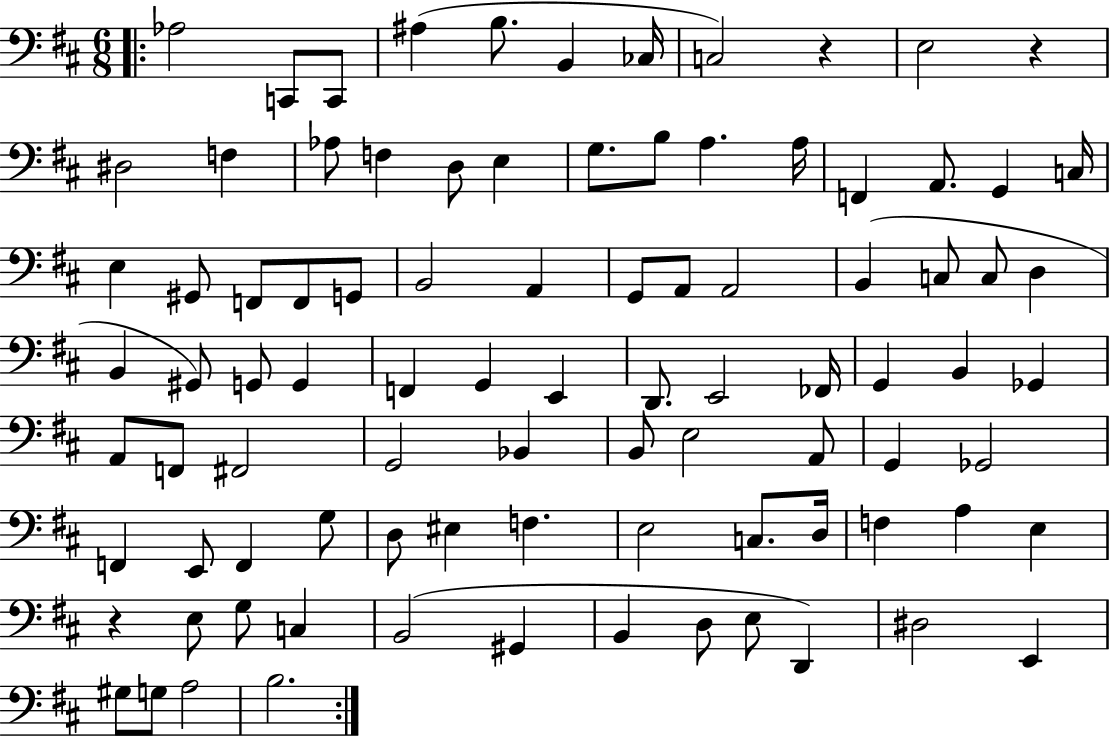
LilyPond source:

{
  \clef bass
  \numericTimeSignature
  \time 6/8
  \key d \major
  \repeat volta 2 { \bar ".|:" aes2 c,8 c,8 | ais4( b8. b,4 ces16 | c2) r4 | e2 r4 | \break dis2 f4 | aes8 f4 d8 e4 | g8. b8 a4. a16 | f,4 a,8. g,4 c16 | \break e4 gis,8 f,8 f,8 g,8 | b,2 a,4 | g,8 a,8 a,2 | b,4( c8 c8 d4 | \break b,4 gis,8) g,8 g,4 | f,4 g,4 e,4 | d,8. e,2 fes,16 | g,4 b,4 ges,4 | \break a,8 f,8 fis,2 | g,2 bes,4 | b,8 e2 a,8 | g,4 ges,2 | \break f,4 e,8 f,4 g8 | d8 eis4 f4. | e2 c8. d16 | f4 a4 e4 | \break r4 e8 g8 c4 | b,2( gis,4 | b,4 d8 e8 d,4) | dis2 e,4 | \break gis8 g8 a2 | b2. | }
}